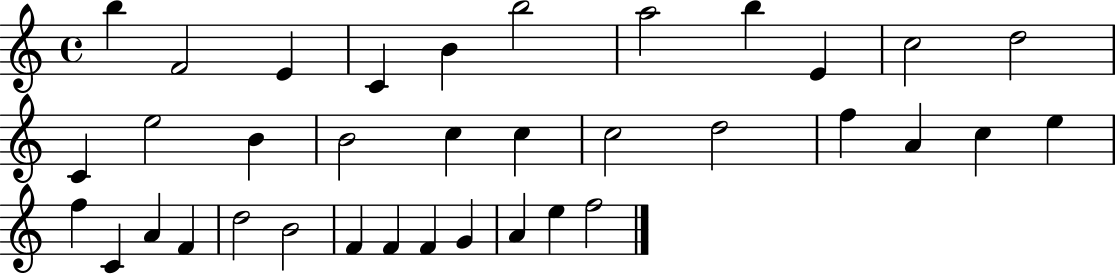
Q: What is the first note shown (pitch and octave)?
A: B5